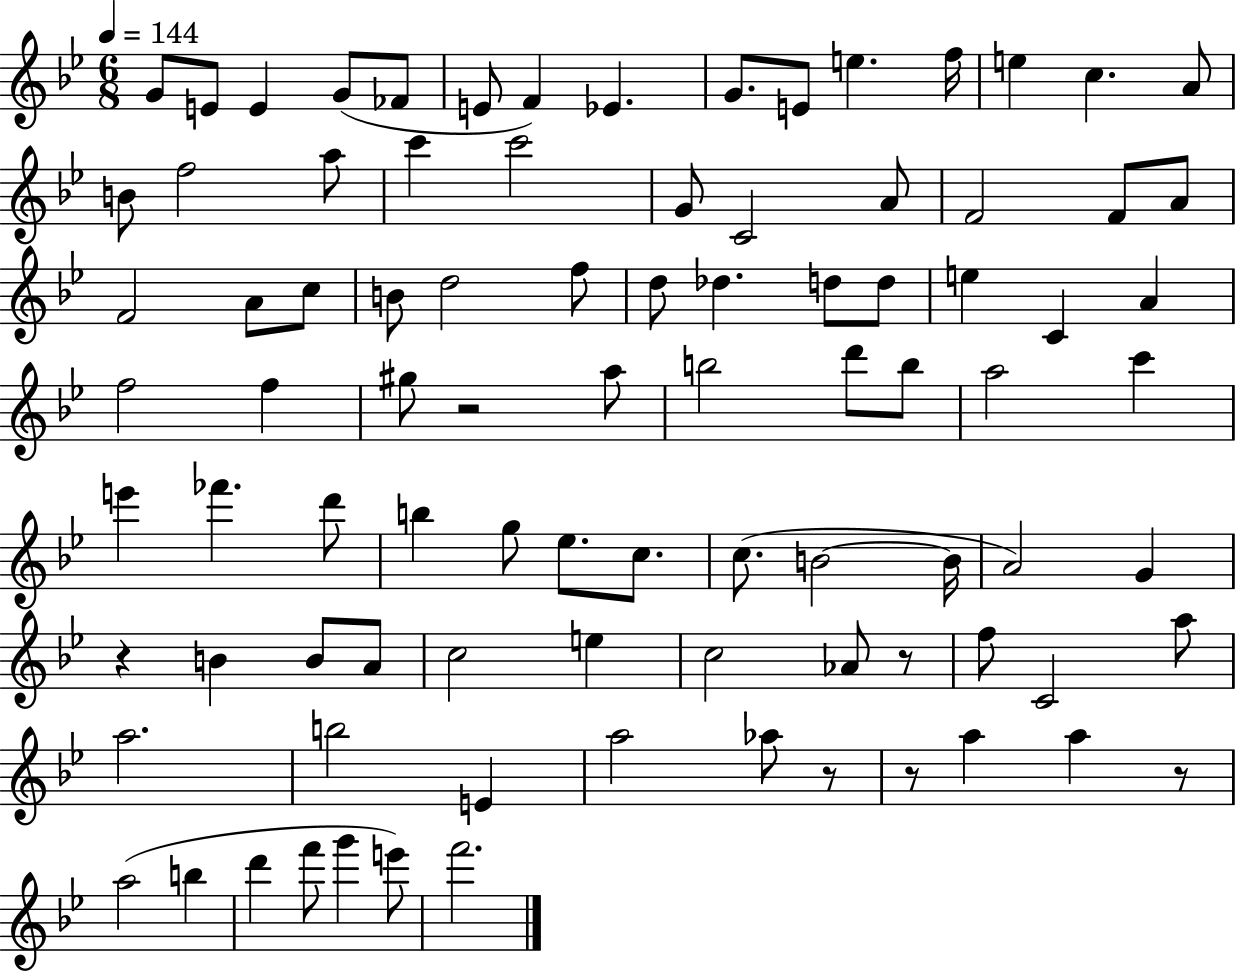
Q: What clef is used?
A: treble